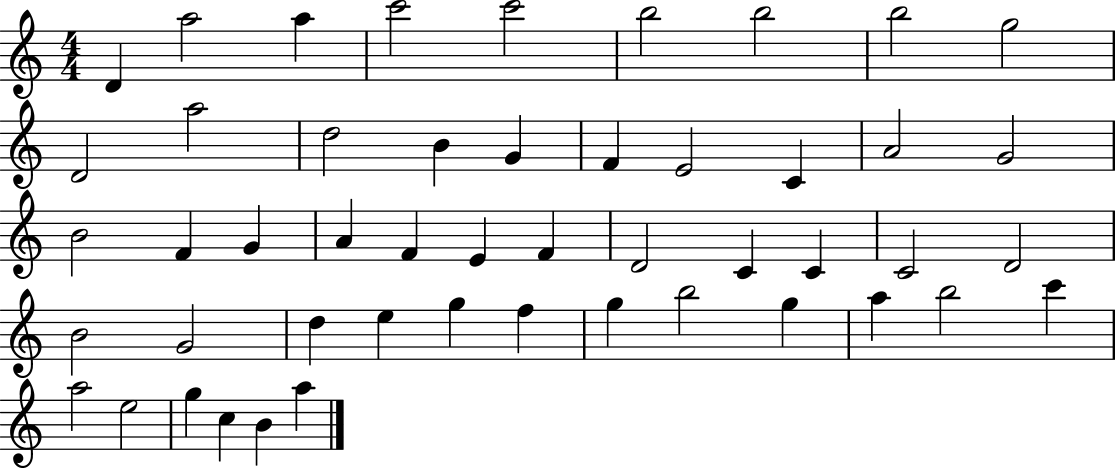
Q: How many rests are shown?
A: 0